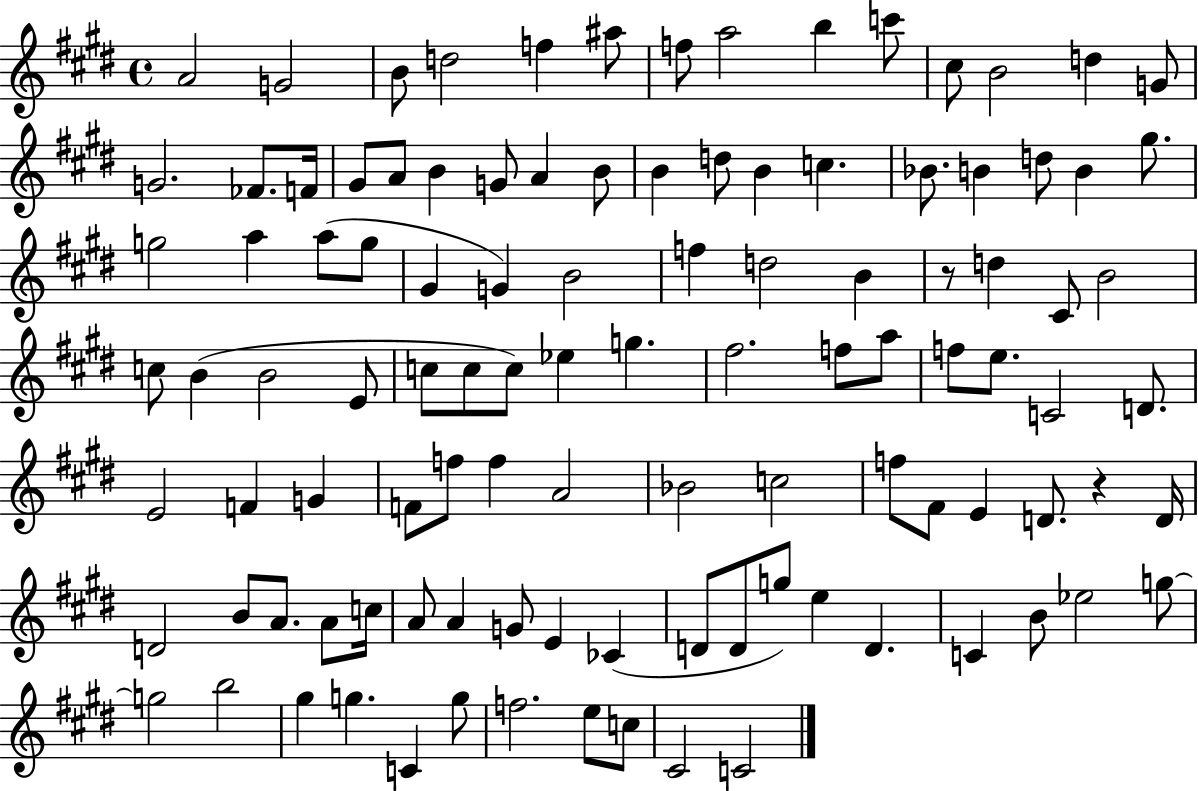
A4/h G4/h B4/e D5/h F5/q A#5/e F5/e A5/h B5/q C6/e C#5/e B4/h D5/q G4/e G4/h. Fb4/e. F4/s G#4/e A4/e B4/q G4/e A4/q B4/e B4/q D5/e B4/q C5/q. Bb4/e. B4/q D5/e B4/q G#5/e. G5/h A5/q A5/e G5/e G#4/q G4/q B4/h F5/q D5/h B4/q R/e D5/q C#4/e B4/h C5/e B4/q B4/h E4/e C5/e C5/e C5/e Eb5/q G5/q. F#5/h. F5/e A5/e F5/e E5/e. C4/h D4/e. E4/h F4/q G4/q F4/e F5/e F5/q A4/h Bb4/h C5/h F5/e F#4/e E4/q D4/e. R/q D4/s D4/h B4/e A4/e. A4/e C5/s A4/e A4/q G4/e E4/q Cb4/q D4/e D4/e G5/e E5/q D4/q. C4/q B4/e Eb5/h G5/e G5/h B5/h G#5/q G5/q. C4/q G5/e F5/h. E5/e C5/e C#4/h C4/h